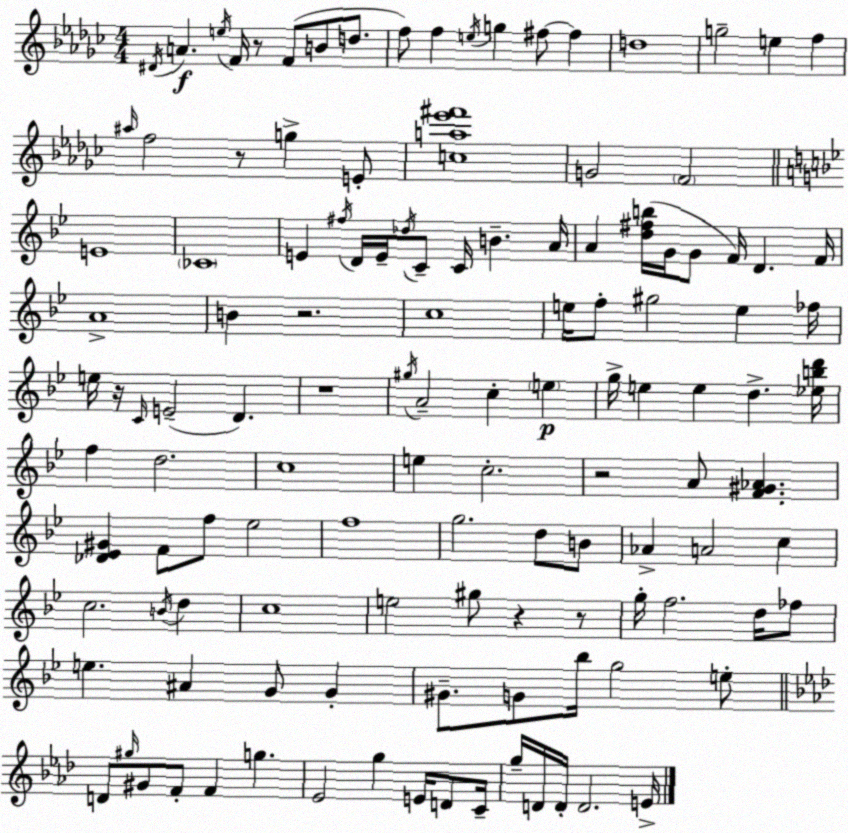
X:1
T:
M:4/4
L:1/8
K:Ebm
{/^D/2} !f!=A3 {/=e/2} F/2 z (F =B =d3/2 | f) f2 {/=e/2} =g2 ^f- ^f2 | =d8 | !tenuto!=g4 =e2 f2 |
{^a/2} f4 z !accent!=g2 .=E | [=c=ae'^f']8 | =G4 F4 ||
K:Bb
=E8 | _C8 | =E2 {/^f/2} D/2 !tenuto!=E/2 {/_d/2} !tenuto!C C/2 !tenuto!=B3 A/2 | A2 ([d^f=b]/2 G/2 G =F/2) D3 =F/2 |
!accent!A8 | =B2 z6 | c8 | =e/2 .f ^g4 =e2 _f/2 |
=e/2 z/2 {C/2} (!tenuto!=E4 D3) | z8 | {/^g/2} !tenuto!A4 .c2 !p!=e2 | !accent!g/2 =e2 =e2 !accent!d3 [_e=bd']/2 |
f2 d6 | c8 | =e2 .c6 | z4 A [F^G_A]3 |
[_DE^G]2 F f e4 | f8 | g6 d =B | !accent!_A2 =A4 c2 |
c6 {/=B/2} d2 | c8 | =e4 ^g z2 z | .g/2 f6 d/2 _f |
=e3 ^A2 G .G2 | !tenuto!^G3/2 =G b/2 =g4 .=e ||
K:Ab
=D {^g/2} ^G .F F2 =g3 | E4 g2 =E/2 =D !tenuto!C/2 | !tenuto!g/2 =D/2 .=D/2 =D6 !accent!=E/2 |]